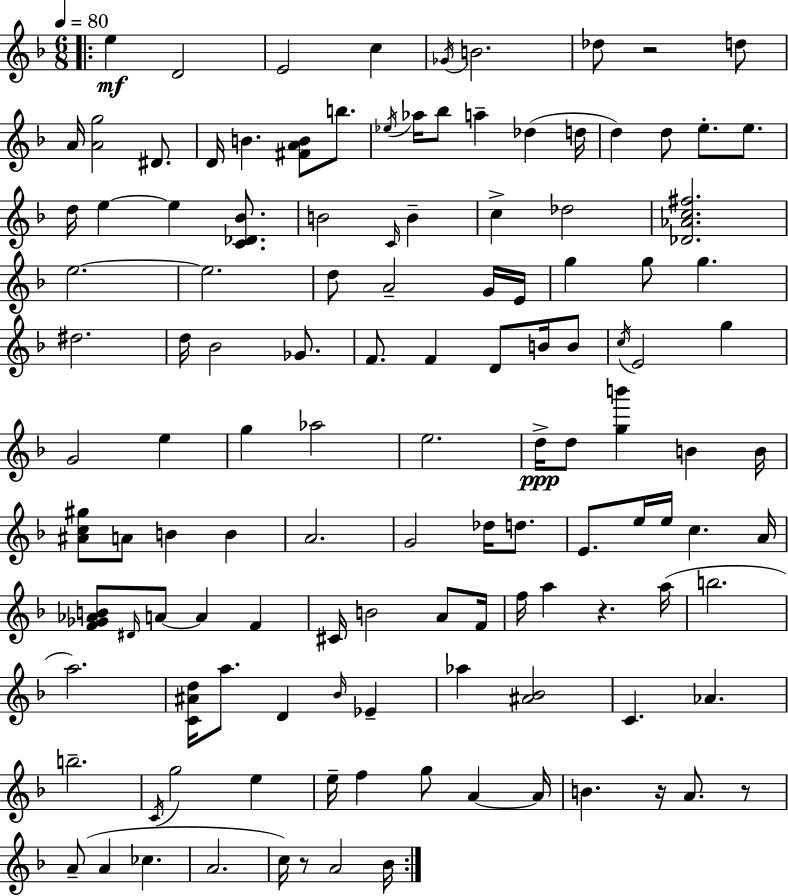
E5/q D4/h E4/h C5/q {Gb4/s} B4/h. Db5/e R/h D5/e A4/s [A4,G5]/h D#4/e. D4/s B4/q. [F#4,A4,B4]/e B5/e. {Eb5/s} Ab5/s Bb5/e A5/q Db5/q D5/s D5/q D5/e E5/e. E5/e. D5/s E5/q E5/q [C4,Db4,Bb4]/e. B4/h {C4/s} B4/q C5/q Db5/h [Db4,Ab4,C5,F#5]/h. E5/h. E5/h. D5/e A4/h G4/s E4/s G5/q G5/e G5/q. D#5/h. D5/s Bb4/h Gb4/e. F4/e. F4/q D4/e B4/s B4/e {C5/s} E4/h G5/q G4/h E5/q G5/q Ab5/h E5/h. D5/s D5/e [G5,B6]/q B4/q B4/s [A#4,C5,G#5]/e A4/e B4/q B4/q A4/h. G4/h Db5/s D5/e. E4/e. E5/s E5/s C5/q. A4/s [F4,Gb4,Ab4,B4]/e {D#4/s} A4/e A4/q F4/q C#4/s B4/h A4/e F4/s F5/s A5/q R/q. A5/s B5/h. A5/h. [C4,A#4,D5]/s A5/e. D4/q {Bb4/s} Eb4/q Ab5/q [A#4,Bb4]/h C4/q. Ab4/q. B5/h. {C4/s} G5/h E5/q E5/s F5/q G5/e A4/q A4/s B4/q. R/s A4/e. R/e A4/e A4/q Cb5/q. A4/h. C5/s R/e A4/h Bb4/s